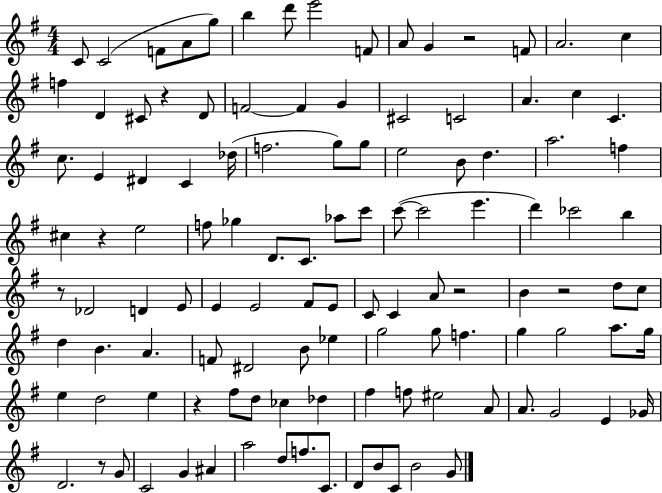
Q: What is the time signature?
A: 4/4